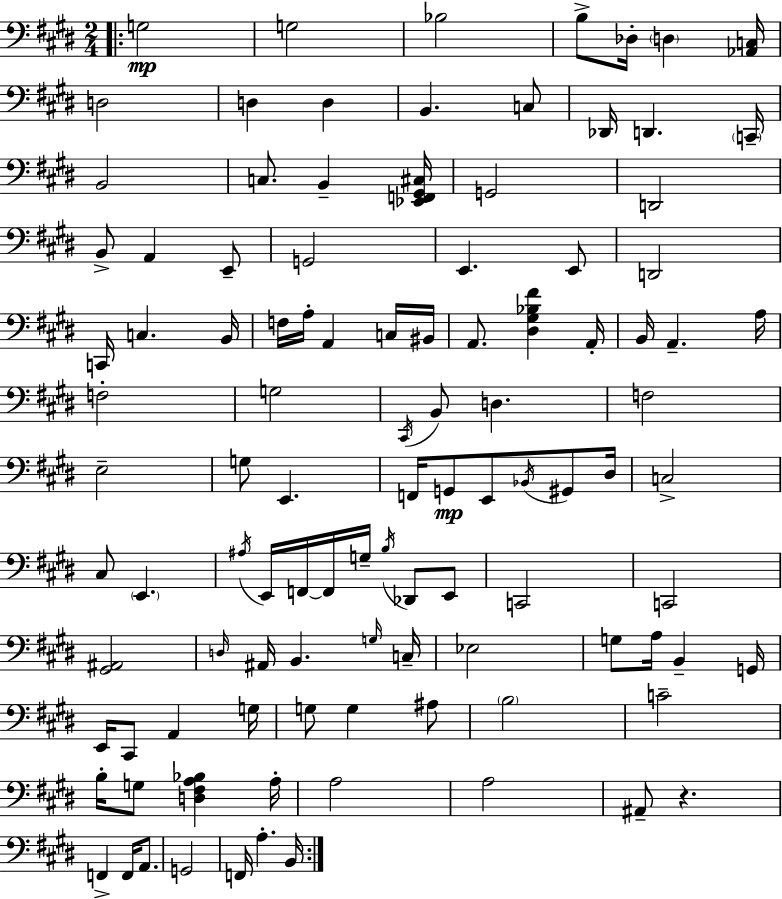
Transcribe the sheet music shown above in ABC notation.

X:1
T:
M:2/4
L:1/8
K:E clef=bass
|: !mp!=G,4 | =G,4 | _B,4 | !accent!B, ._D,/2 =D,2 [_A,,=C,]/2 |
=D,4 | =D,2 =D,2 | B,,3 =C, | _D,,/2 =D,,3 !tenuto!=C,,/2 |
B,,4 | =C,3/2 !tenuto!B,,2 [_E,,=F,,G,,^C,]/2 | =G,,4 | =D,,4 |
!accent!B,, A,,2 !tenuto!E,, | =G,,4 | E,,3 E,, | =D,,4 |
=C,,/2 =C,3 B,,/2 | =F,/2 .A,/2 A,,2 =C,/2 ^B,,/2 | A,,3/2 [D,G,_B,F]2 .A,,/2 | B,,/2 !tenuto!A,,3 A,/2 |
.=F,4 | =G,4 | {/C,,/2} B,, =D,3 | =F,4 |
!tenuto!E,4 | =G, E,,3 | =F,,/2 !mp!=G,, E,, {/_B,,/2} ^G,, D,/2 | !accent!=C,4 |
C, E,,3 | {/^A,/2} E,,/2 =F,,/2- =F,,/2 !tenuto!=G,/2 {/B,/2} _D,, E,, | =C,,4 | =C,,4 |
[G,,^A,,]4 | {=D,/2} ^A,,/2 B,,3 {=G,/2} !tenuto!=C,/2 | _E,4 | =G, A,/2 !tenuto!B,,2 =G,,/2 |
E,,/2 C,, A,,2 =G,/2 | =G, =G,2 ^A, | B,4 | !tenuto!=C4 |
.B,/2 =G, [=D,F,A,_B,]2 .A,/2 | A,4 | A,4 | !tenuto!^A,, z3 |
!accent!=F,,2 =F,,/2 A,,3/2 | =G,,4 | =F,,/2 .A,3 B,,/2 :|